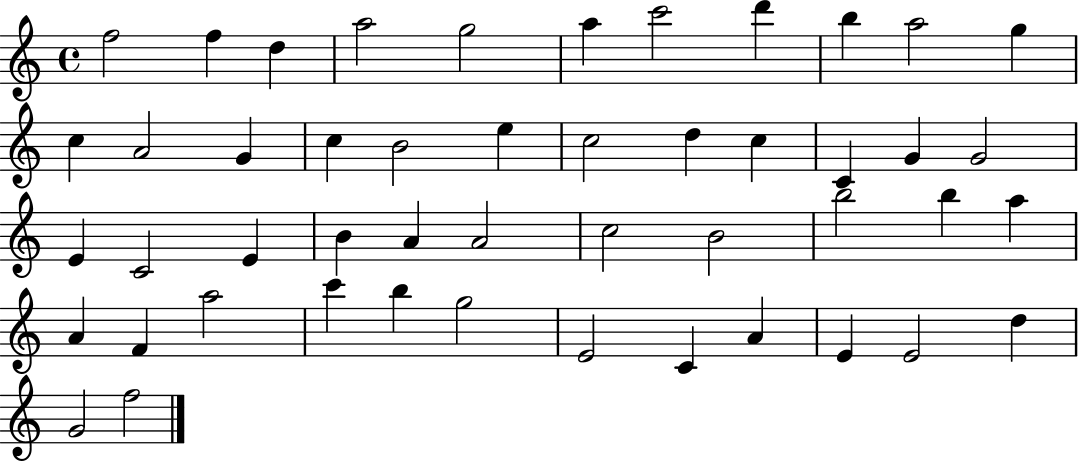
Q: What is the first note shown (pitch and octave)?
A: F5